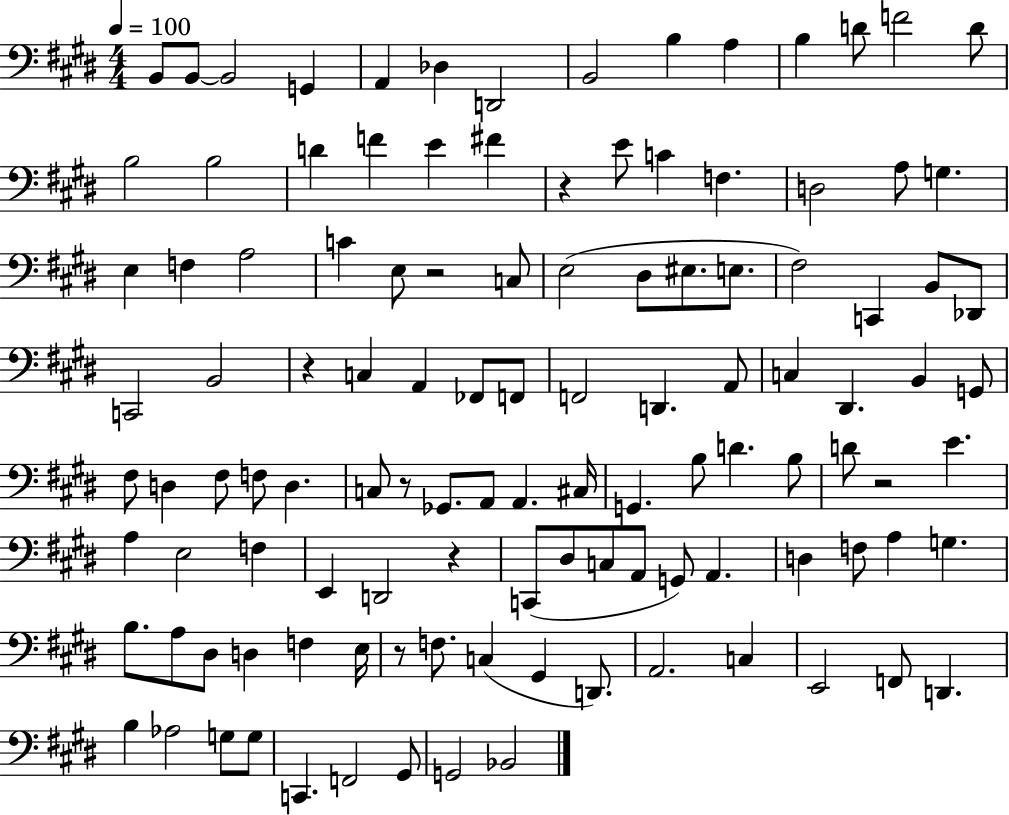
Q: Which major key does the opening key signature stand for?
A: E major